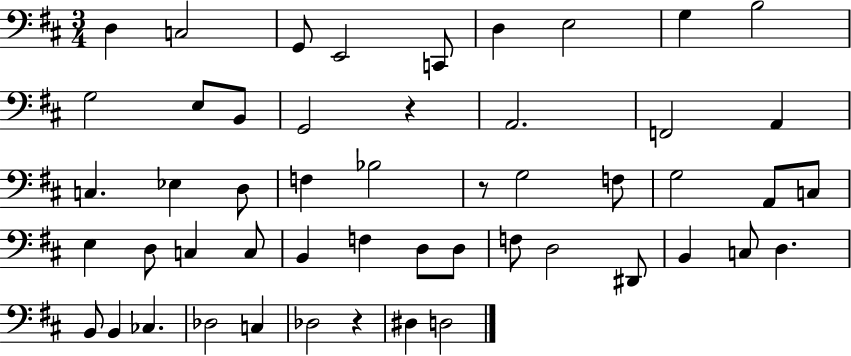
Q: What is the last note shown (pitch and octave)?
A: D3